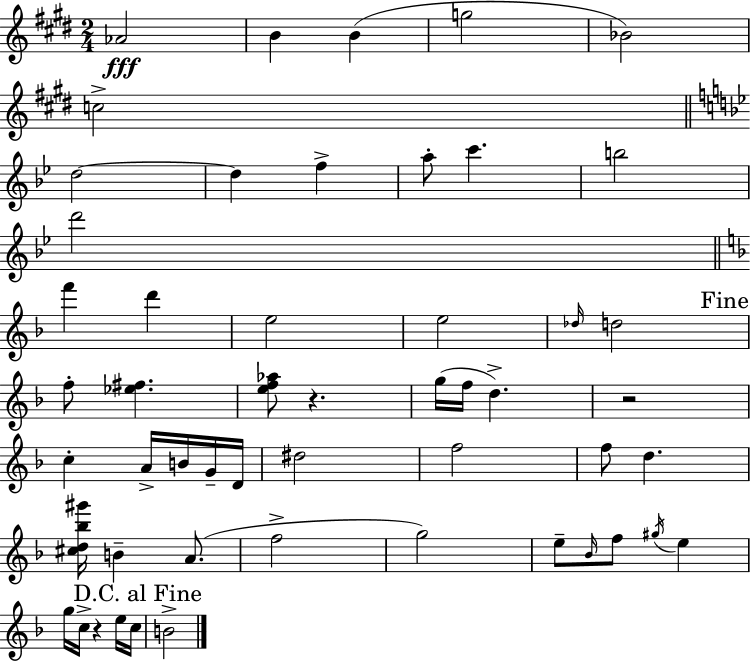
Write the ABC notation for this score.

X:1
T:
M:2/4
L:1/8
K:E
!fff!_A4 | B2 (B2 | =g4 | _B4) |
!accent!=c4 ||
K:Gm
d4- | d2 !accent!f2 | .a c'3 | =b4 |
d'4 ||
K:F
f'2 d'2 | e4 | e4 | {_d/2} =d4 "^Fine"|
.f [_e^f]3 | [ef_a] z3 | (g/2 f/2 !accent!d3) | z4 |
.c2 !accent!A/2 =B/2 !tenuto!G/2 D/2 | ^d4 | f4 | f d3 |
[^cdb^g']/2 !tenuto!=B2 (A3/2 | !accent!f4 | g4) | !tenuto!e {B/2} f {/^g/2} e2 |
g/2 !accent!c/2 z2 e/2 c/2 | !accent!=B4 "^D.C. al Fine"|]